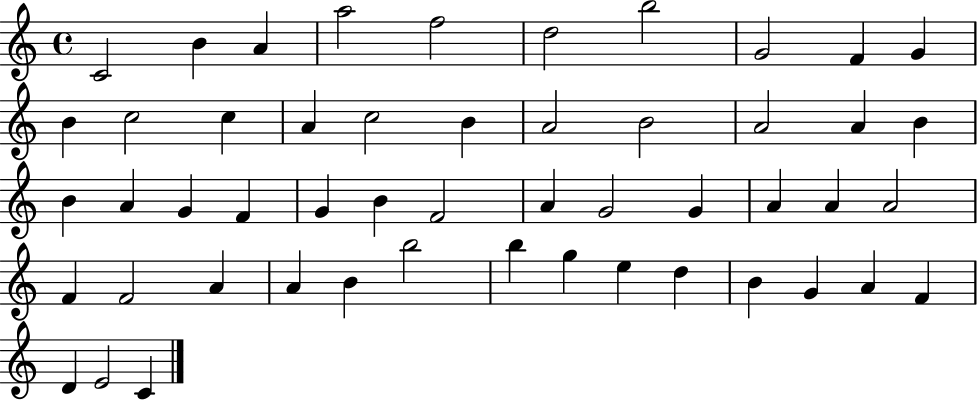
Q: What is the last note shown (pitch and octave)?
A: C4